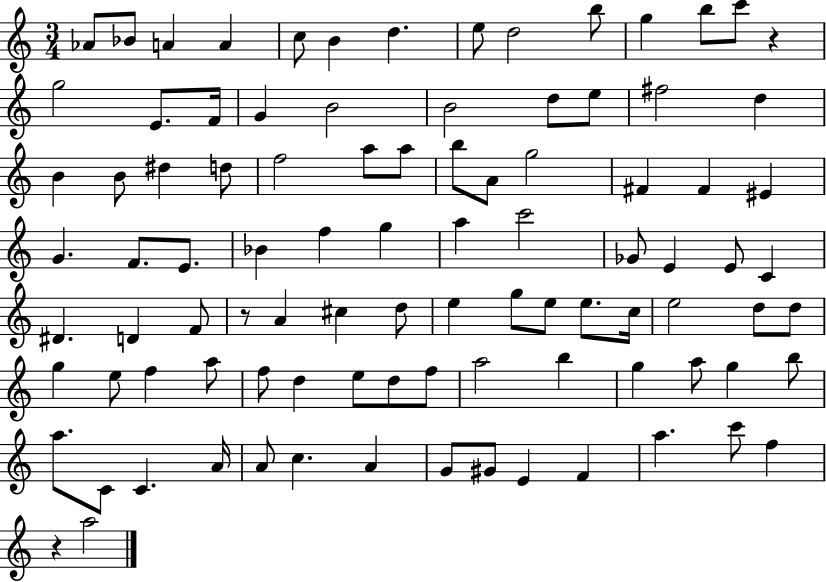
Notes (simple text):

Ab4/e Bb4/e A4/q A4/q C5/e B4/q D5/q. E5/e D5/h B5/e G5/q B5/e C6/e R/q G5/h E4/e. F4/s G4/q B4/h B4/h D5/e E5/e F#5/h D5/q B4/q B4/e D#5/q D5/e F5/h A5/e A5/e B5/e A4/e G5/h F#4/q F#4/q E#4/q G4/q. F4/e. E4/e. Bb4/q F5/q G5/q A5/q C6/h Gb4/e E4/q E4/e C4/q D#4/q. D4/q F4/e R/e A4/q C#5/q D5/e E5/q G5/e E5/e E5/e. C5/s E5/h D5/e D5/e G5/q E5/e F5/q A5/e F5/e D5/q E5/e D5/e F5/e A5/h B5/q G5/q A5/e G5/q B5/e A5/e. C4/e C4/q. A4/s A4/e C5/q. A4/q G4/e G#4/e E4/q F4/q A5/q. C6/e F5/q R/q A5/h